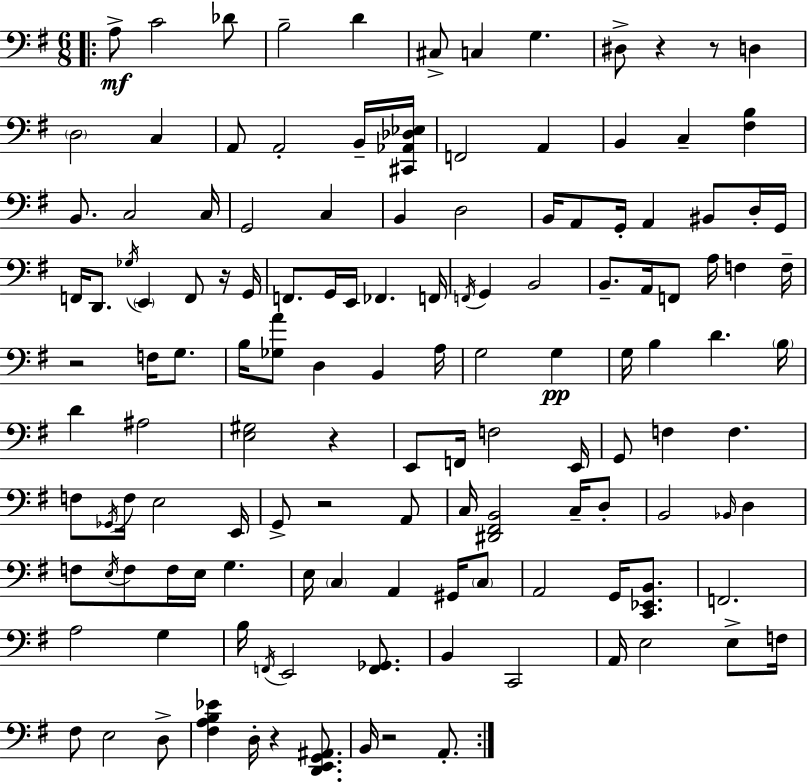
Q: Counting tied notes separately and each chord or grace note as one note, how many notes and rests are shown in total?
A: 135